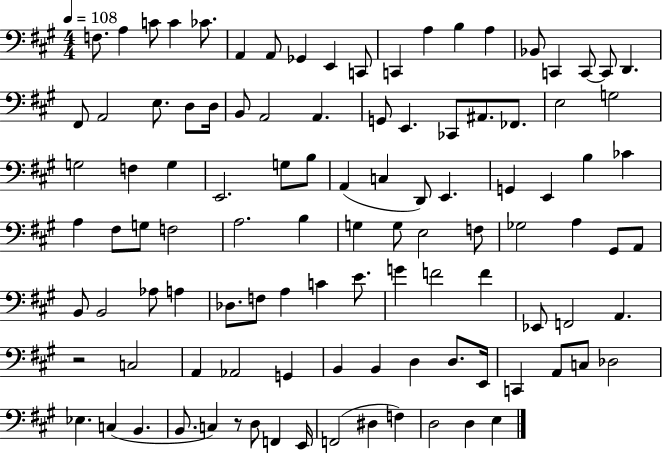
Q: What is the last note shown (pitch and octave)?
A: E3